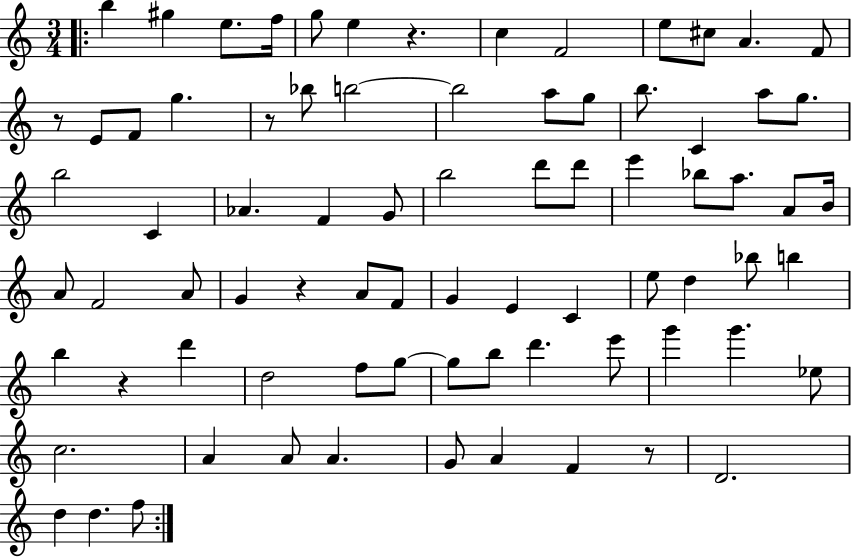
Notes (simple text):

B5/q G#5/q E5/e. F5/s G5/e E5/q R/q. C5/q F4/h E5/e C#5/e A4/q. F4/e R/e E4/e F4/e G5/q. R/e Bb5/e B5/h B5/h A5/e G5/e B5/e. C4/q A5/e G5/e. B5/h C4/q Ab4/q. F4/q G4/e B5/h D6/e D6/e E6/q Bb5/e A5/e. A4/e B4/s A4/e F4/h A4/e G4/q R/q A4/e F4/e G4/q E4/q C4/q E5/e D5/q Bb5/e B5/q B5/q R/q D6/q D5/h F5/e G5/e G5/e B5/e D6/q. E6/e G6/q G6/q. Eb5/e C5/h. A4/q A4/e A4/q. G4/e A4/q F4/q R/e D4/h. D5/q D5/q. F5/e